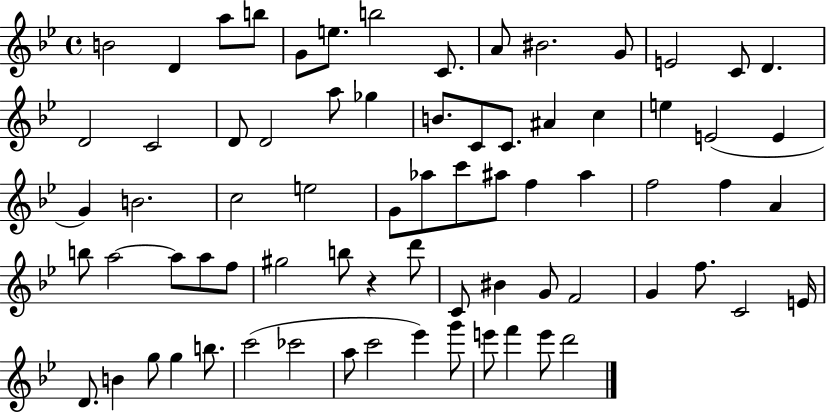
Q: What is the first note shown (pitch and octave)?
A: B4